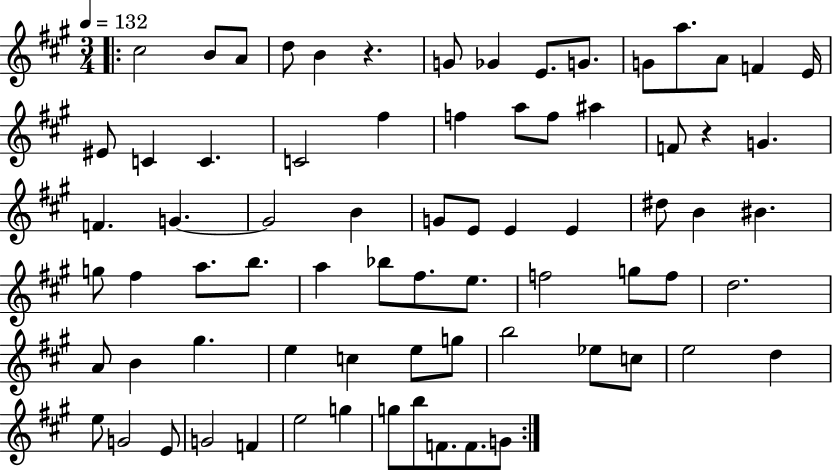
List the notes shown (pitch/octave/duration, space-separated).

C#5/h B4/e A4/e D5/e B4/q R/q. G4/e Gb4/q E4/e. G4/e. G4/e A5/e. A4/e F4/q E4/s E#4/e C4/q C4/q. C4/h F#5/q F5/q A5/e F5/e A#5/q F4/e R/q G4/q. F4/q. G4/q. G4/h B4/q G4/e E4/e E4/q E4/q D#5/e B4/q B#4/q. G5/e F#5/q A5/e. B5/e. A5/q Bb5/e F#5/e. E5/e. F5/h G5/e F5/e D5/h. A4/e B4/q G#5/q. E5/q C5/q E5/e G5/e B5/h Eb5/e C5/e E5/h D5/q E5/e G4/h E4/e G4/h F4/q E5/h G5/q G5/e B5/e F4/e. F4/e. G4/e